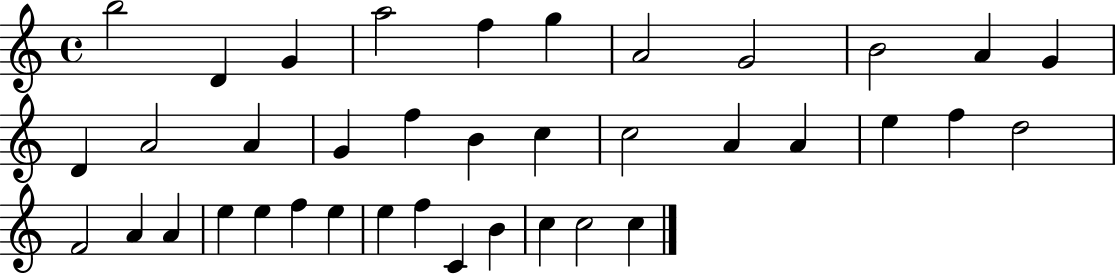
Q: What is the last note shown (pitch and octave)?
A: C5